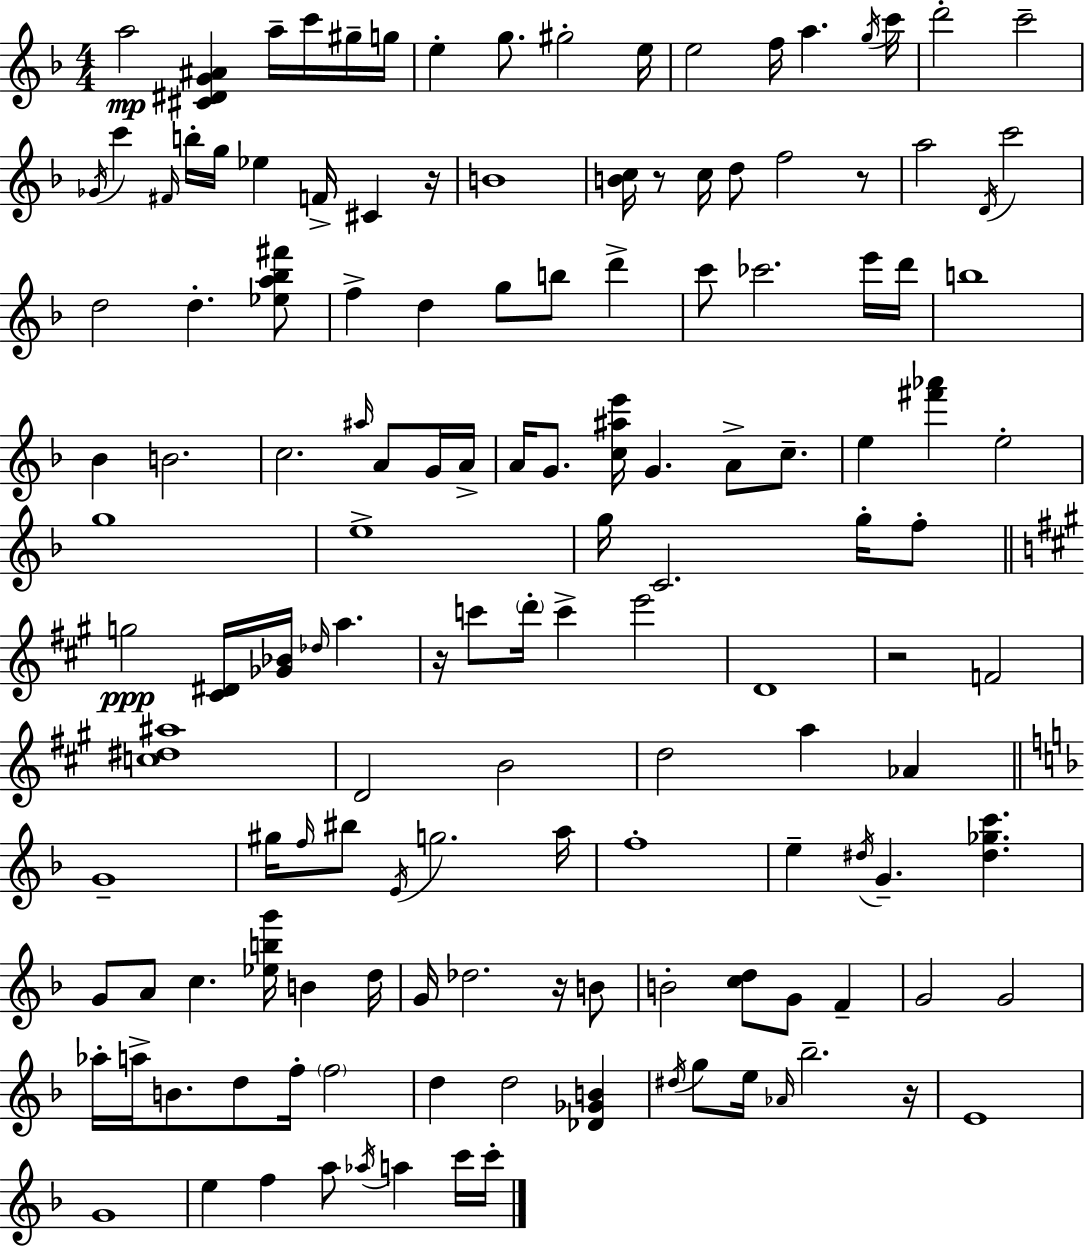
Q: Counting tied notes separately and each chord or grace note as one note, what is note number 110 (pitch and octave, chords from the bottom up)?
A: F4